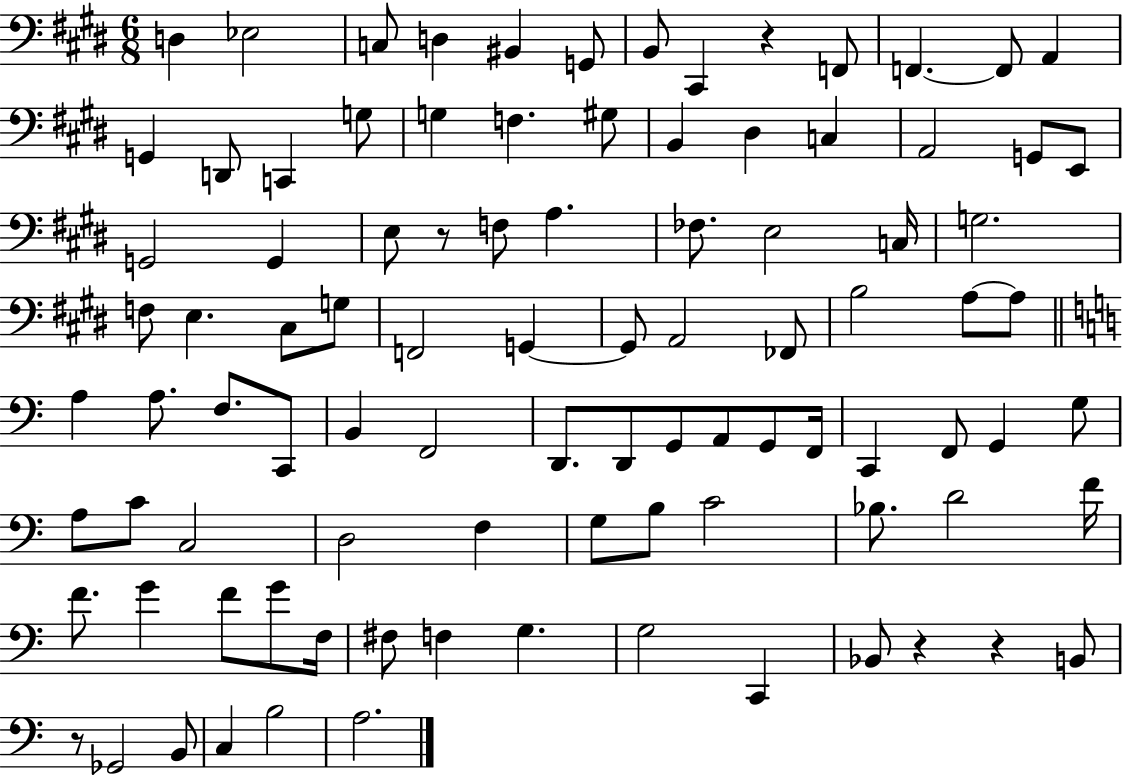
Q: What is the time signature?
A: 6/8